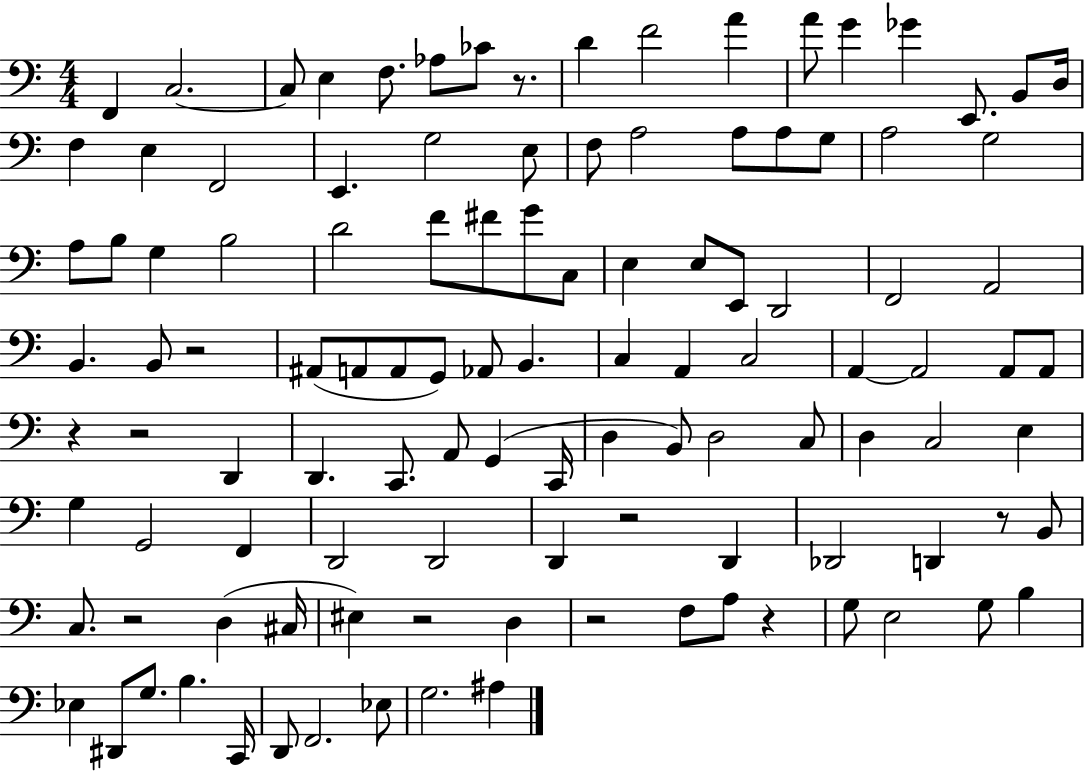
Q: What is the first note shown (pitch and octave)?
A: F2